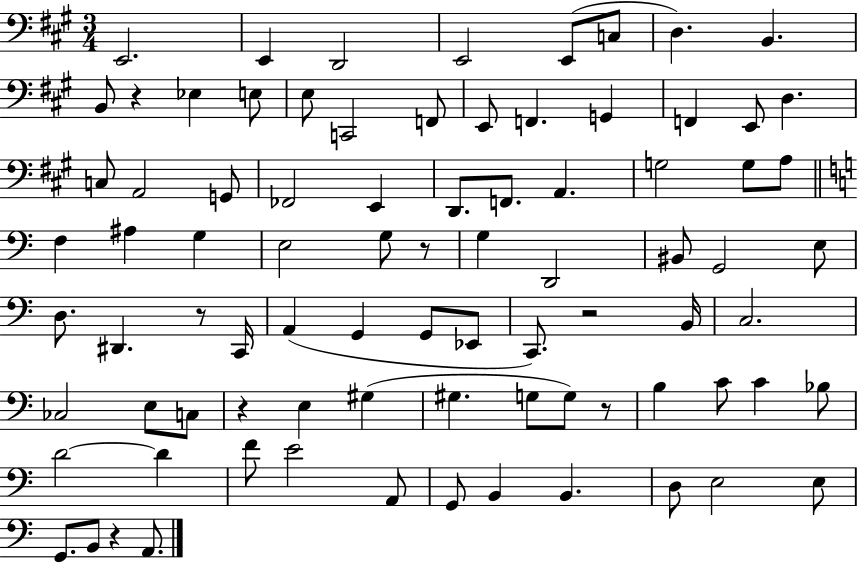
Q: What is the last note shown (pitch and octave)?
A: A2